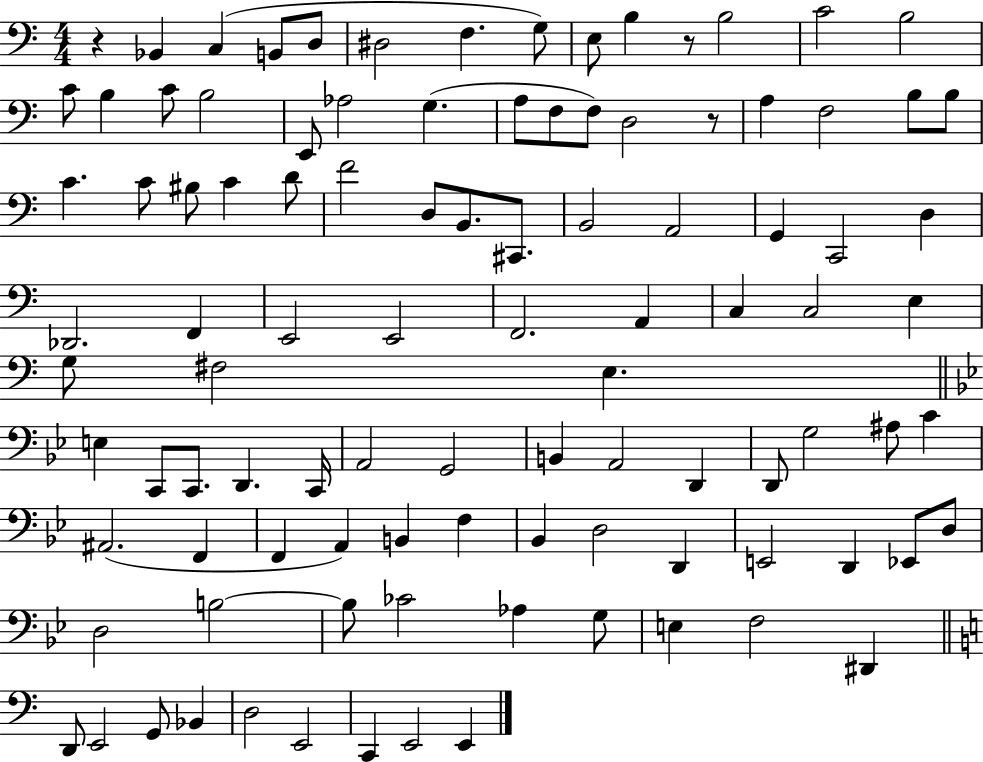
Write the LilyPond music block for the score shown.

{
  \clef bass
  \numericTimeSignature
  \time 4/4
  \key c \major
  r4 bes,4 c4( b,8 d8 | dis2 f4. g8) | e8 b4 r8 b2 | c'2 b2 | \break c'8 b4 c'8 b2 | e,8 aes2 g4.( | a8 f8 f8) d2 r8 | a4 f2 b8 b8 | \break c'4. c'8 bis8 c'4 d'8 | f'2 d8 b,8. cis,8. | b,2 a,2 | g,4 c,2 d4 | \break des,2. f,4 | e,2 e,2 | f,2. a,4 | c4 c2 e4 | \break g8 fis2 e4. | \bar "||" \break \key g \minor e4 c,8 c,8. d,4. c,16 | a,2 g,2 | b,4 a,2 d,4 | d,8 g2 ais8 c'4 | \break ais,2.( f,4 | f,4 a,4) b,4 f4 | bes,4 d2 d,4 | e,2 d,4 ees,8 d8 | \break d2 b2~ | b8 ces'2 aes4 g8 | e4 f2 dis,4 | \bar "||" \break \key c \major d,8 e,2 g,8 bes,4 | d2 e,2 | c,4 e,2 e,4 | \bar "|."
}